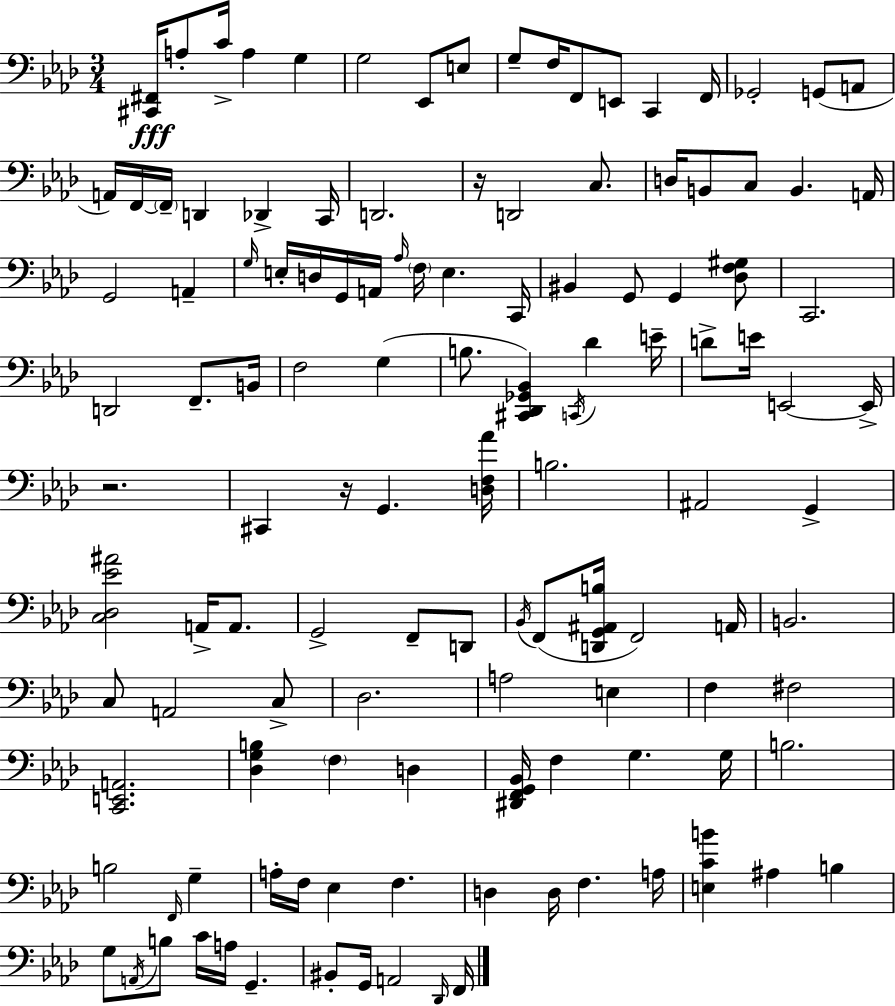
[C#2,F#2]/s A3/e C4/s A3/q G3/q G3/h Eb2/e E3/e G3/e F3/s F2/e E2/e C2/q F2/s Gb2/h G2/e A2/e A2/s F2/s F2/s D2/q Db2/q C2/s D2/h. R/s D2/h C3/e. D3/s B2/e C3/e B2/q. A2/s G2/h A2/q {G3/s} E3/s D3/s G2/s A2/s {Ab3/s} F3/s E3/q. C2/s B#2/q G2/e G2/q [Db3,F3,G#3]/e C2/h. D2/h F2/e. B2/s F3/h G3/q B3/e. [C#2,Db2,Gb2,Bb2]/q {C2/s} Db4/q E4/s D4/e E4/s E2/h E2/s R/h. C#2/q R/s G2/q. [D3,F3,Ab4]/s B3/h. A#2/h G2/q [C3,Db3,Eb4,A#4]/h A2/s A2/e. G2/h F2/e D2/e {Bb2/s} F2/e [D2,G2,A#2,B3]/s F2/h A2/s B2/h. C3/e A2/h C3/e Db3/h. A3/h E3/q F3/q F#3/h [C2,E2,A2]/h. [Db3,G3,B3]/q F3/q D3/q [D#2,F2,G2,Bb2]/s F3/q G3/q. G3/s B3/h. B3/h {F2/s} G3/q A3/s F3/s Eb3/q F3/q. D3/q D3/s F3/q. A3/s [E3,C4,B4]/q A#3/q B3/q G3/e {A2/s} B3/e C4/s A3/s G2/q. B#2/e G2/s A2/h {Db2/s} F2/s